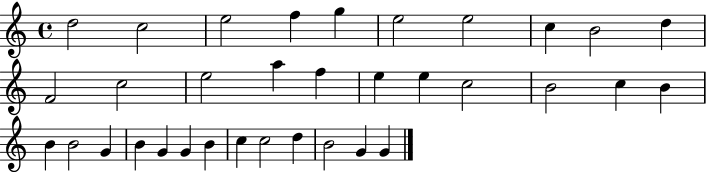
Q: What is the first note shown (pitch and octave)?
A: D5